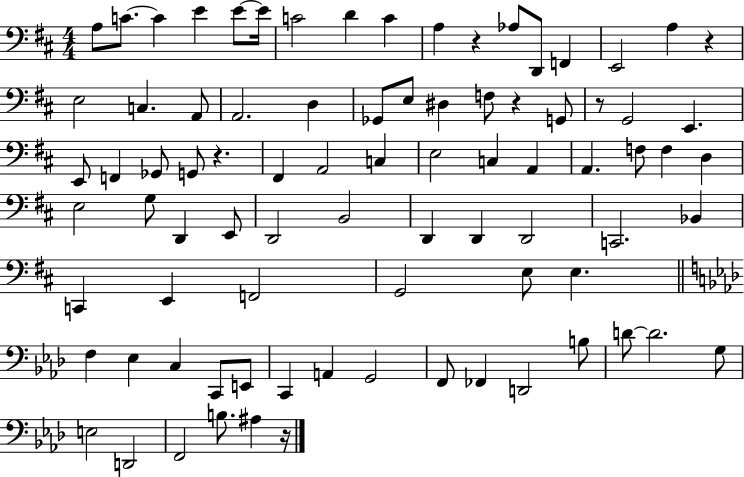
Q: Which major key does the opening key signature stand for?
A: D major